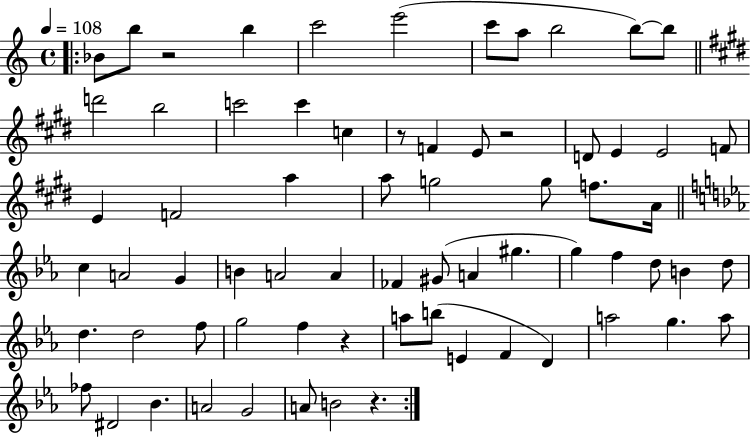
{
  \clef treble
  \time 4/4
  \defaultTimeSignature
  \key c \major
  \tempo 4 = 108
  \repeat volta 2 { \bar ".|:" bes'8 b''8 r2 b''4 | c'''2 e'''2( | c'''8 a''8 b''2 b''8~) b''8 | \bar "||" \break \key e \major d'''2 b''2 | c'''2 c'''4 c''4 | r8 f'4 e'8 r2 | d'8 e'4 e'2 f'8 | \break e'4 f'2 a''4 | a''8 g''2 g''8 f''8. a'16 | \bar "||" \break \key c \minor c''4 a'2 g'4 | b'4 a'2 a'4 | fes'4 gis'8( a'4 gis''4. | g''4) f''4 d''8 b'4 d''8 | \break d''4. d''2 f''8 | g''2 f''4 r4 | a''8 b''8( e'4 f'4 d'4) | a''2 g''4. a''8 | \break fes''8 dis'2 bes'4. | a'2 g'2 | a'8 b'2 r4. | }
}